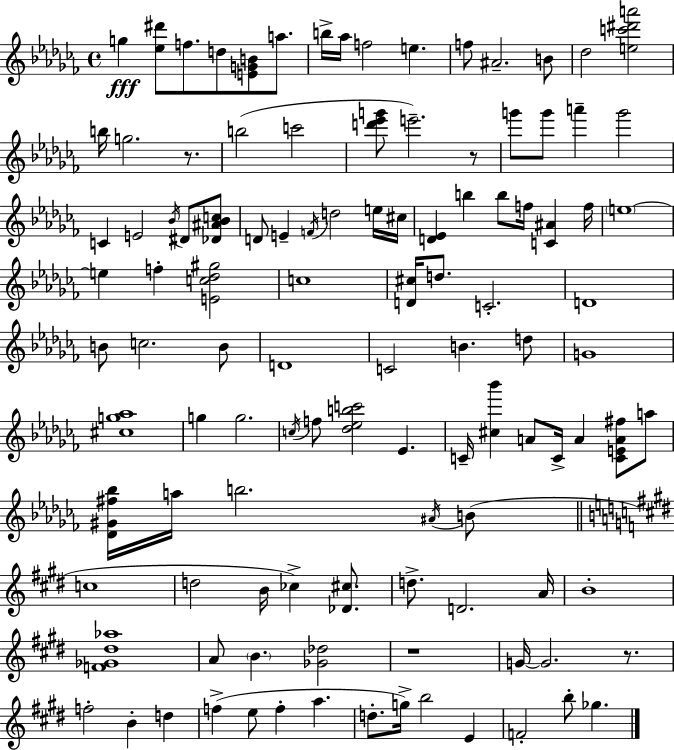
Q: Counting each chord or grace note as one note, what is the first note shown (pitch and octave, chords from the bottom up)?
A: G5